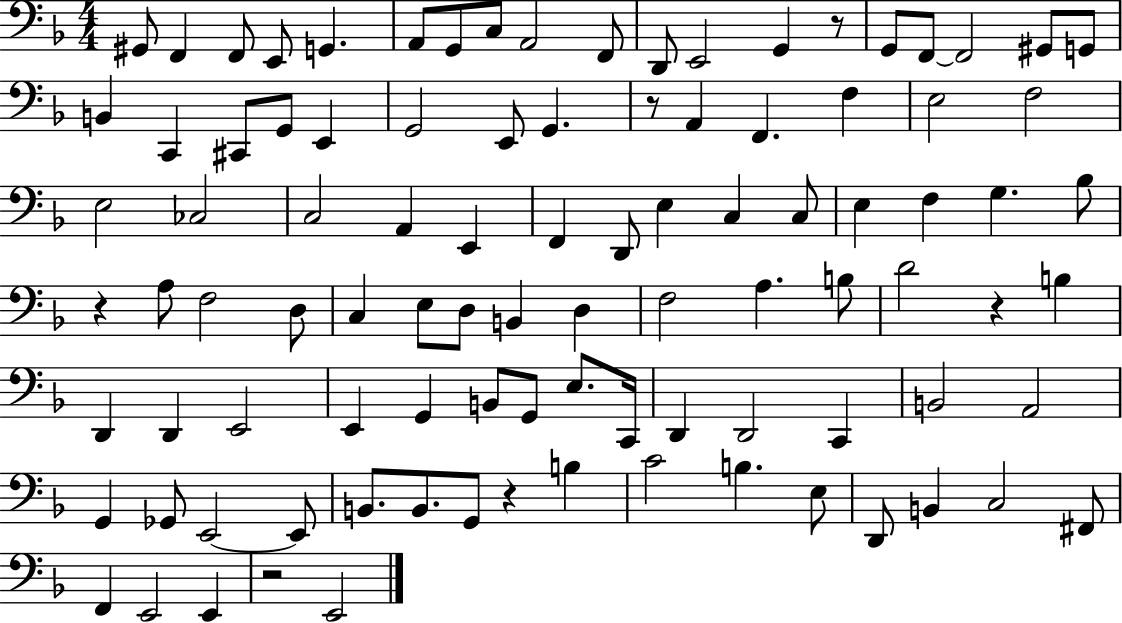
G#2/e F2/q F2/e E2/e G2/q. A2/e G2/e C3/e A2/h F2/e D2/e E2/h G2/q R/e G2/e F2/e F2/h G#2/e G2/e B2/q C2/q C#2/e G2/e E2/q G2/h E2/e G2/q. R/e A2/q F2/q. F3/q E3/h F3/h E3/h Cb3/h C3/h A2/q E2/q F2/q D2/e E3/q C3/q C3/e E3/q F3/q G3/q. Bb3/e R/q A3/e F3/h D3/e C3/q E3/e D3/e B2/q D3/q F3/h A3/q. B3/e D4/h R/q B3/q D2/q D2/q E2/h E2/q G2/q B2/e G2/e E3/e. C2/s D2/q D2/h C2/q B2/h A2/h G2/q Gb2/e E2/h E2/e B2/e. B2/e. G2/e R/q B3/q C4/h B3/q. E3/e D2/e B2/q C3/h F#2/e F2/q E2/h E2/q R/h E2/h